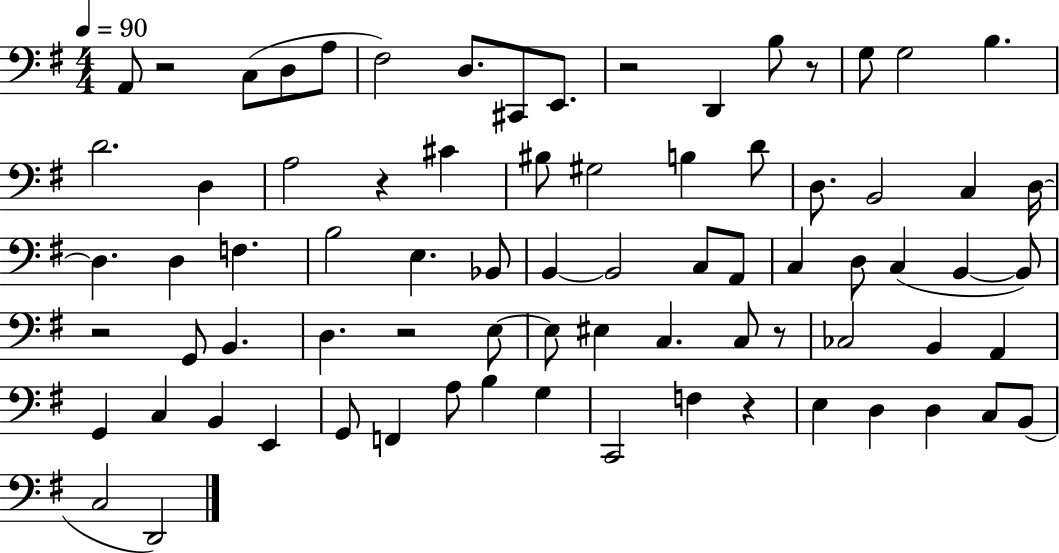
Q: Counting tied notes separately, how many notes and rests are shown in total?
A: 77